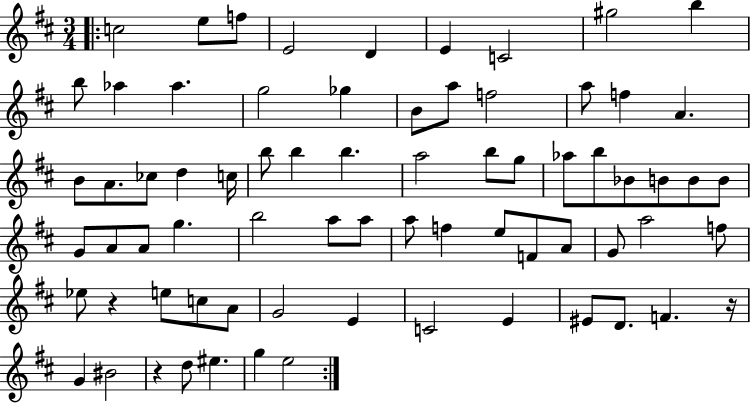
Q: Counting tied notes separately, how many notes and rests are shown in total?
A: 72